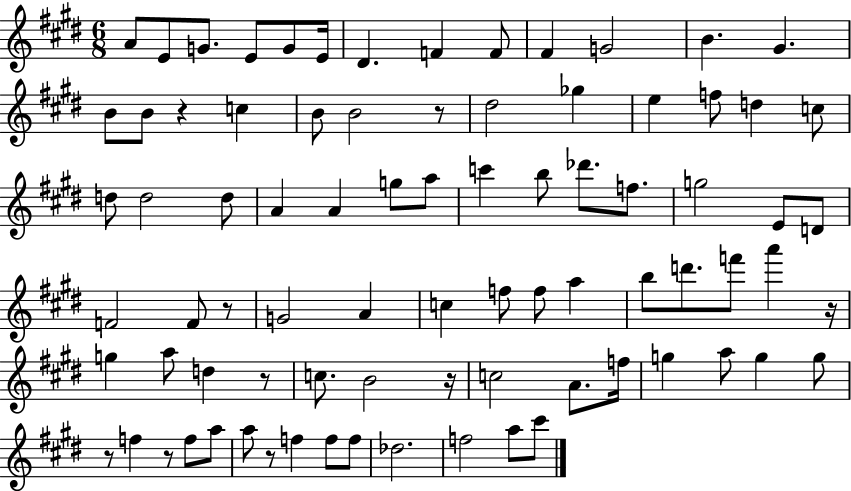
A4/e E4/e G4/e. E4/e G4/e E4/s D#4/q. F4/q F4/e F#4/q G4/h B4/q. G#4/q. B4/e B4/e R/q C5/q B4/e B4/h R/e D#5/h Gb5/q E5/q F5/e D5/q C5/e D5/e D5/h D5/e A4/q A4/q G5/e A5/e C6/q B5/e Db6/e. F5/e. G5/h E4/e D4/e F4/h F4/e R/e G4/h A4/q C5/q F5/e F5/e A5/q B5/e D6/e. F6/e A6/q R/s G5/q A5/e D5/q R/e C5/e. B4/h R/s C5/h A4/e. F5/s G5/q A5/e G5/q G5/e R/e F5/q R/e F5/e A5/e A5/e R/e F5/q F5/e F5/e Db5/h. F5/h A5/e C#6/e